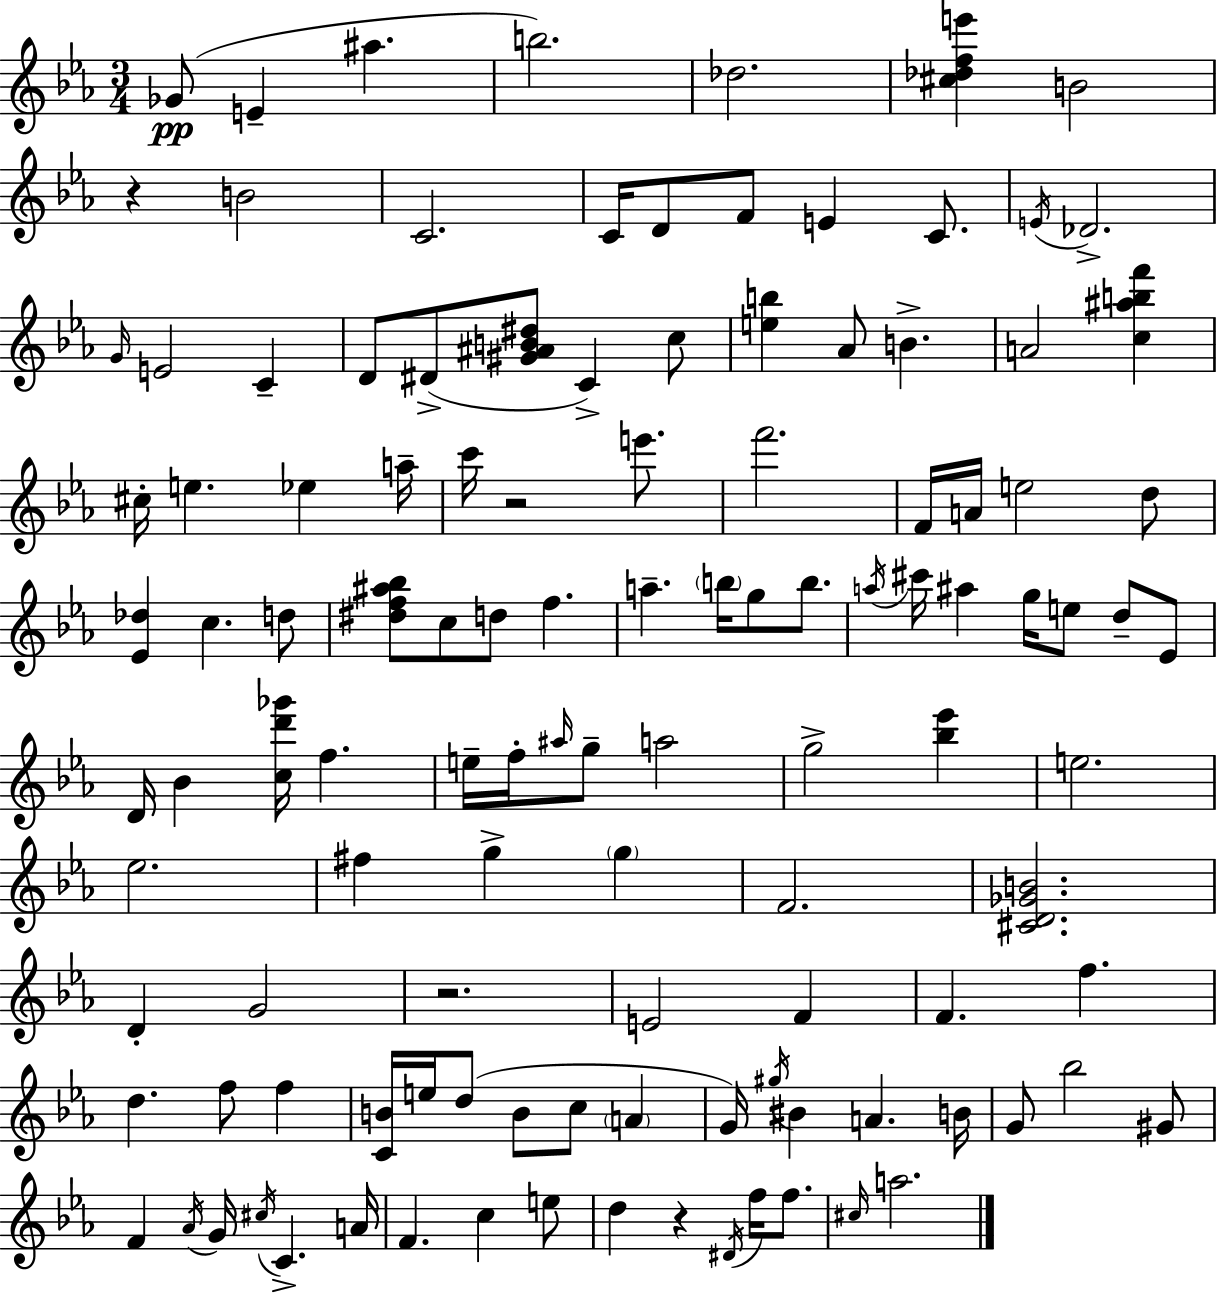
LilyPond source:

{
  \clef treble
  \numericTimeSignature
  \time 3/4
  \key ees \major
  ges'8(\pp e'4-- ais''4. | b''2.) | des''2. | <cis'' des'' f'' e'''>4 b'2 | \break r4 b'2 | c'2. | c'16 d'8 f'8 e'4 c'8. | \acciaccatura { e'16 } des'2.-> | \break \grace { g'16 } e'2 c'4-- | d'8 dis'8->( <gis' ais' b' dis''>8 c'4->) c''8 | <e'' b''>4 aes'8 b'4.-> | a'2 <c'' ais'' b'' f'''>4 | \break cis''16-. e''4. ees''4 a''16-- | c'''16 r2 e'''8. | f'''2. | f'16 a'16 e''2 d''8 | \break <ees' des''>4 c''4. d''8 | <dis'' f'' ais'' bes''>8 c''8 d''8 f''4. | a''4.-- \parenthesize b''16 g''8 b''8. | \acciaccatura { a''16 } cis'''16 ais''4 g''16 e''8 d''8-- ees'8 | \break d'16 bes'4 <c'' d''' ges'''>16 f''4. | e''16-- f''16-. \grace { ais''16 } g''8-- a''2 | g''2-> <bes'' ees'''>4 | e''2. | \break ees''2. | fis''4 g''4-> \parenthesize g''4 | f'2. | <cis' d' ges' b'>2. | \break d'4-. g'2 | r2. | e'2 f'4 | f'4. f''4. | \break d''4. f''8 f''4 | <c' b'>16 e''16 d''8( b'8 c''8 \parenthesize a'4 | g'16) \acciaccatura { gis''16 } bis'4 a'4. b'16 | g'8 bes''2 gis'8 | \break f'4 \acciaccatura { aes'16 } g'16 \acciaccatura { cis''16 } c'4.-> a'16 | f'4. c''4 e''8 | d''4 r4 \acciaccatura { dis'16 } f''16 f''8. | \grace { cis''16 } a''2. | \break \bar "|."
}